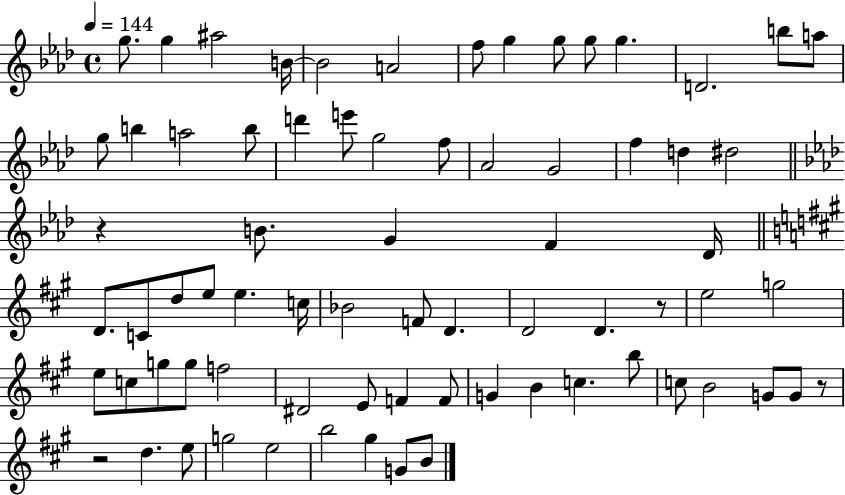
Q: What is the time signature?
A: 4/4